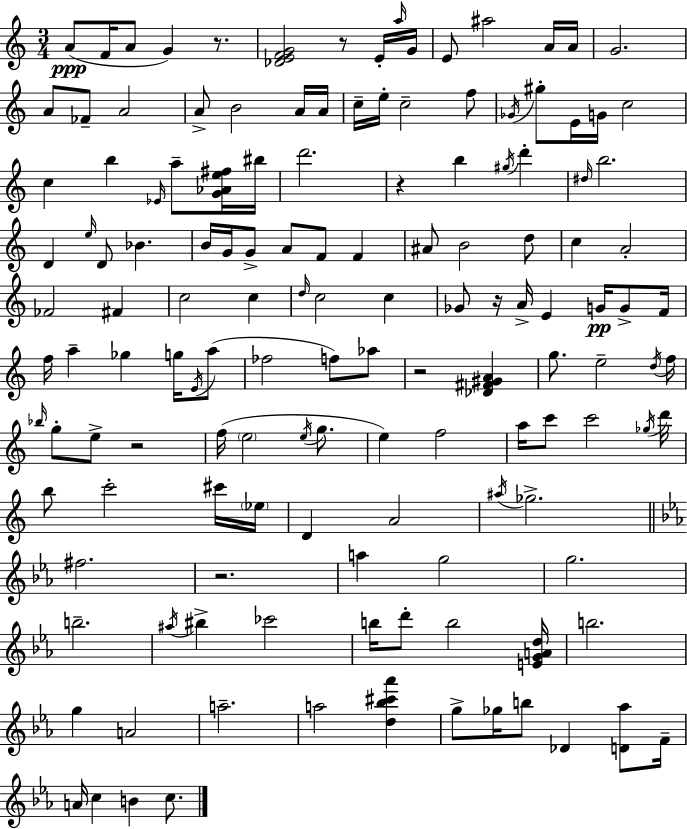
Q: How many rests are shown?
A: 7